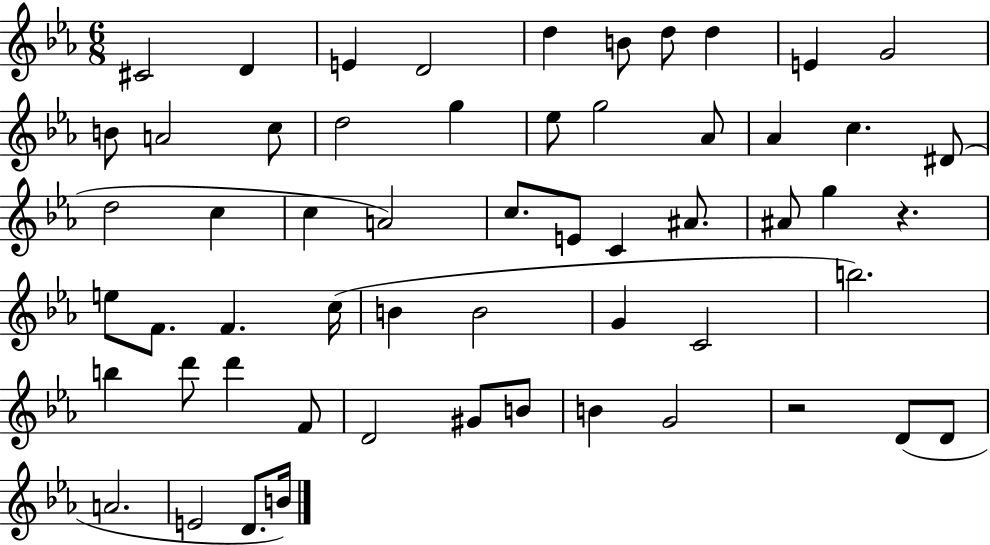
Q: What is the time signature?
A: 6/8